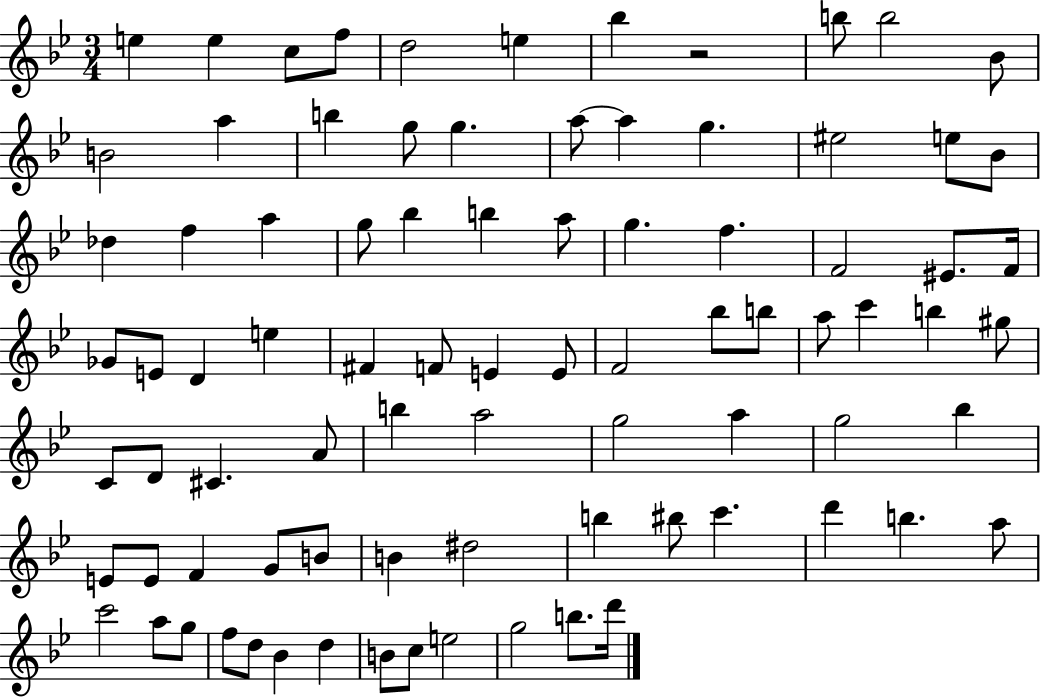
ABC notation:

X:1
T:
M:3/4
L:1/8
K:Bb
=e2 =e2 c f | d4 =e2 | b2 z4 | =b =b4 _B |
=B4 a2 | =b2 g g3 | a- a2 g3 | ^e4 =e B |
_d2 f2 a2 | g b2 =b2 a | g3 f3 | F4 ^E3/2 F/2 |
_G =E D2 =e2 | ^F2 =F =E2 =E | F4 b =b | a c'2 =b2 ^g |
C D ^C3 A | =b2 a4 | g4 a2 | g4 b2 |
=E =E F2 G =B | =B2 ^d4 | =b2 ^b c'3 | d'2 =b3 a |
c'4 a g | f d B2 d2 | =B c =e4 | g4 =b3/2 d'/2 |]